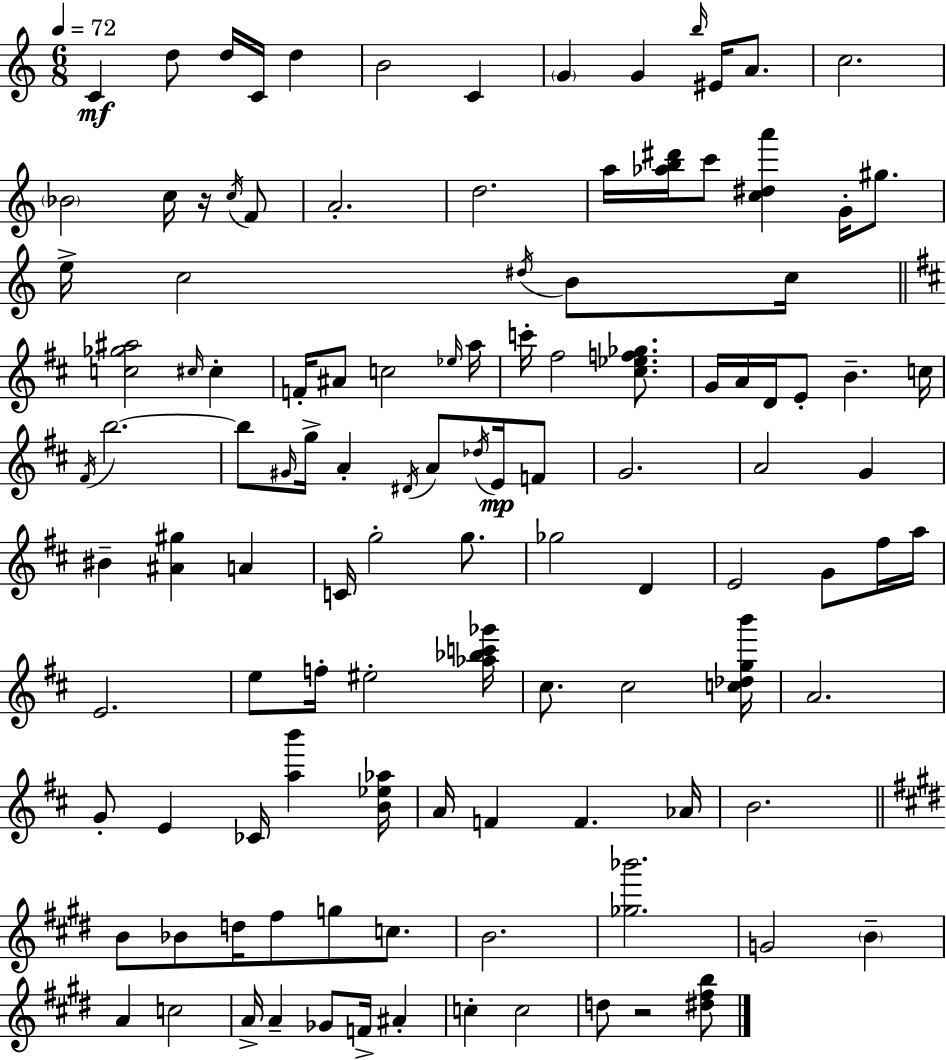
{
  \clef treble
  \numericTimeSignature
  \time 6/8
  \key a \minor
  \tempo 4 = 72
  c'4\mf d''8 d''16 c'16 d''4 | b'2 c'4 | \parenthesize g'4 g'4 \grace { b''16 } eis'16 a'8. | c''2. | \break \parenthesize bes'2 c''16 r16 \acciaccatura { c''16 } f'8 | a'2.-. | d''2. | a''16 <aes'' b'' dis'''>16 c'''8 <c'' dis'' a'''>4 g'16-. gis''8. | \break e''16-> c''2 \acciaccatura { dis''16 } b'8 c''16 | \bar "||" \break \key d \major <c'' ges'' ais''>2 \grace { cis''16 } cis''4-. | f'16-. ais'8 c''2 \grace { ees''16 } a''16 | c'''16-. fis''2 <cis'' ees'' f'' ges''>8. | g'16 a'16 d'16 e'8-. b'4.-- c''16 | \break \acciaccatura { fis'16 } b''2.~ | b''8 \grace { gis'16 } g''16-> a'4-. \acciaccatura { dis'16 } a'8 \acciaccatura { des''16 } e'16\mp f'8 | g'2. | a'2 g'4 | \break bis'4-- <ais' gis''>4 a'4 | c'16 g''2-. g''8. | ges''2 d'4 | e'2 g'8 fis''16 a''16 | \break e'2. | e''8 f''16-. eis''2-. <aes'' bes'' c''' ges'''>16 | cis''8. cis''2 <c'' des'' g'' b'''>16 | a'2. | \break g'8-. e'4 ces'16 <a'' b'''>4 <b' ees'' aes''>16 | a'16 f'4 f'4. aes'16 | b'2. | \bar "||" \break \key e \major b'8 bes'8 d''16 fis''8 g''8 c''8. | b'2. | <ges'' bes'''>2. | g'2 \parenthesize b'4-- | \break a'4 c''2 | a'16-> a'4-- ges'8 f'16-> ais'4-. | c''4-. c''2 | d''8 r2 <dis'' fis'' b''>8 | \break \bar "|."
}